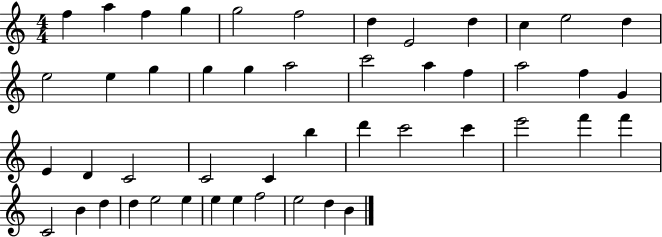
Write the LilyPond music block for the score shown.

{
  \clef treble
  \numericTimeSignature
  \time 4/4
  \key c \major
  f''4 a''4 f''4 g''4 | g''2 f''2 | d''4 e'2 d''4 | c''4 e''2 d''4 | \break e''2 e''4 g''4 | g''4 g''4 a''2 | c'''2 a''4 f''4 | a''2 f''4 g'4 | \break e'4 d'4 c'2 | c'2 c'4 b''4 | d'''4 c'''2 c'''4 | e'''2 f'''4 f'''4 | \break c'2 b'4 d''4 | d''4 e''2 e''4 | e''4 e''4 f''2 | e''2 d''4 b'4 | \break \bar "|."
}